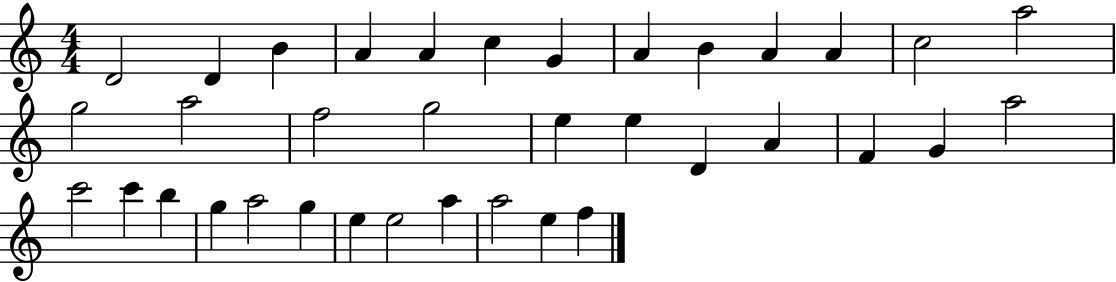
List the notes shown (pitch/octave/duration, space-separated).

D4/h D4/q B4/q A4/q A4/q C5/q G4/q A4/q B4/q A4/q A4/q C5/h A5/h G5/h A5/h F5/h G5/h E5/q E5/q D4/q A4/q F4/q G4/q A5/h C6/h C6/q B5/q G5/q A5/h G5/q E5/q E5/h A5/q A5/h E5/q F5/q